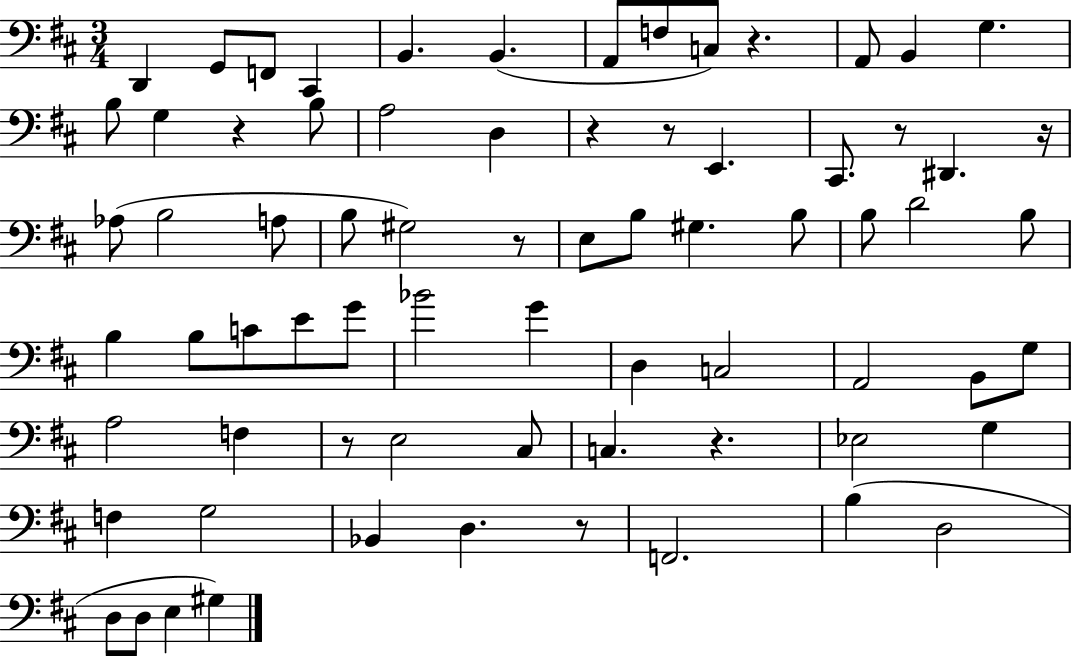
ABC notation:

X:1
T:
M:3/4
L:1/8
K:D clef=bass
D,,2 G,, =F,, C,,2 | B,,3 (B,,3 | A,, =F, =C,) z3 | A,, B,,2 G,3 |
B, G,2 z2 B, | A,4 D,2 | z2 z E,,3 | C,,3/2 z ^D,,3 z/2 |
(_A, B,4 =A, | B, ^G,4) z | E, B, ^G,3 B, | B, D4 B, |
B,2 B, =C E G | _B4 G2 | D,2 =C,4 | A,,4 B,, G, |
A,4 =F,2 | z E,4 C, | =C,3 z3 | _E,4 G,2 |
=F,2 G,4 | _B,,2 D,3 z | =F,,6 | (B,2 D,4 |
D, D, E,2 ^G,2) |]